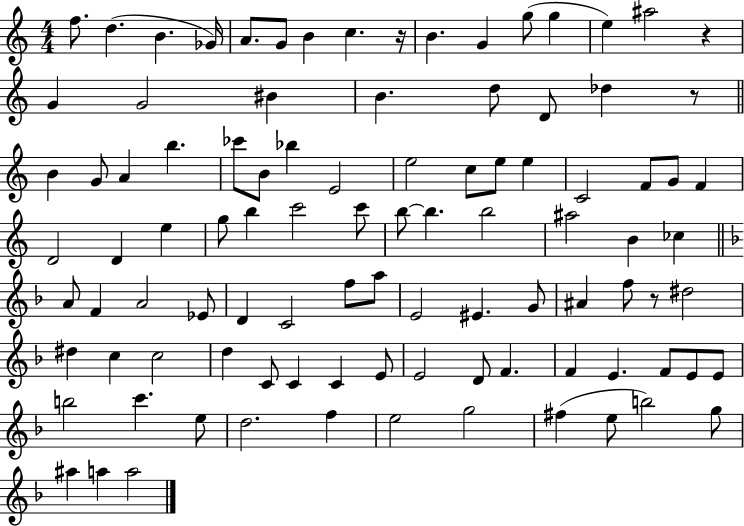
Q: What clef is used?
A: treble